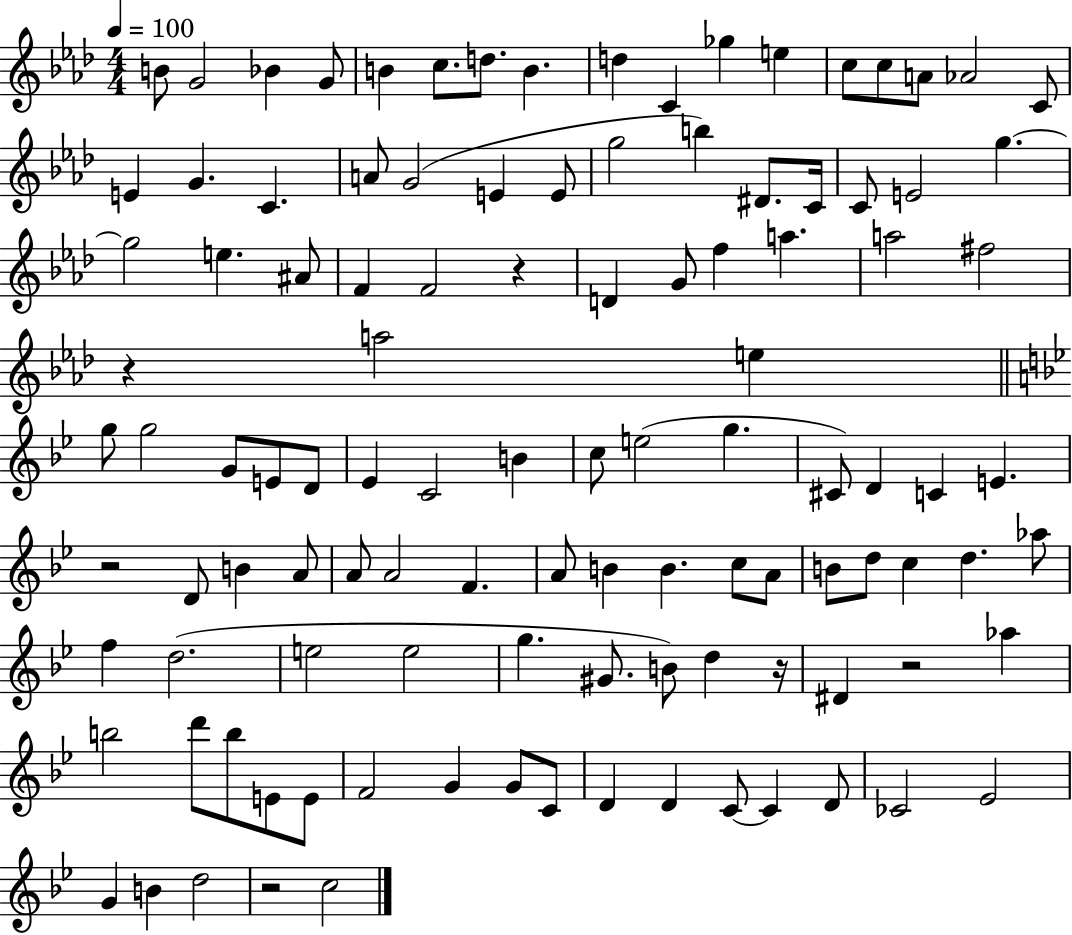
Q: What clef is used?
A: treble